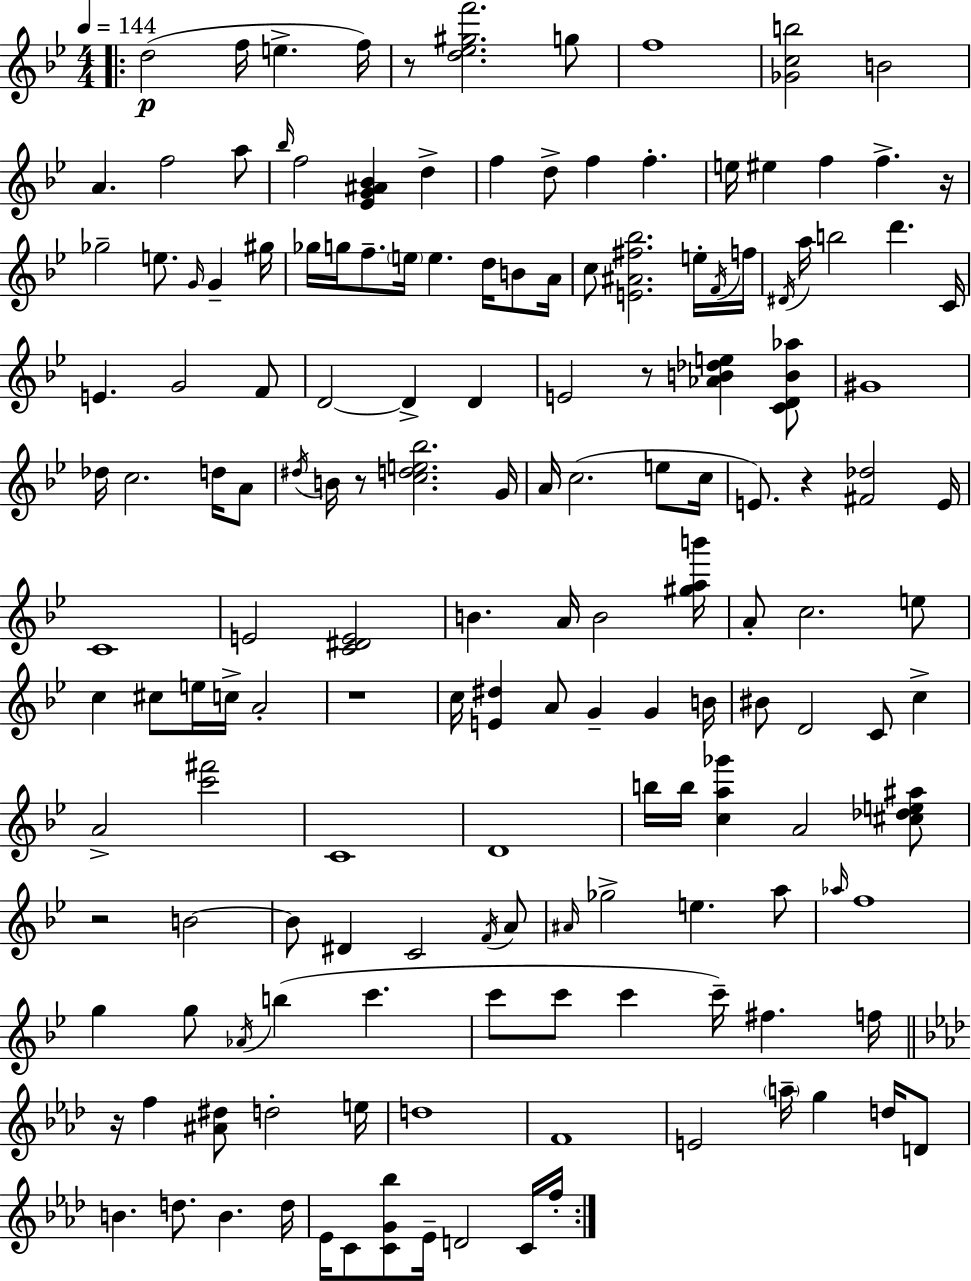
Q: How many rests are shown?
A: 8